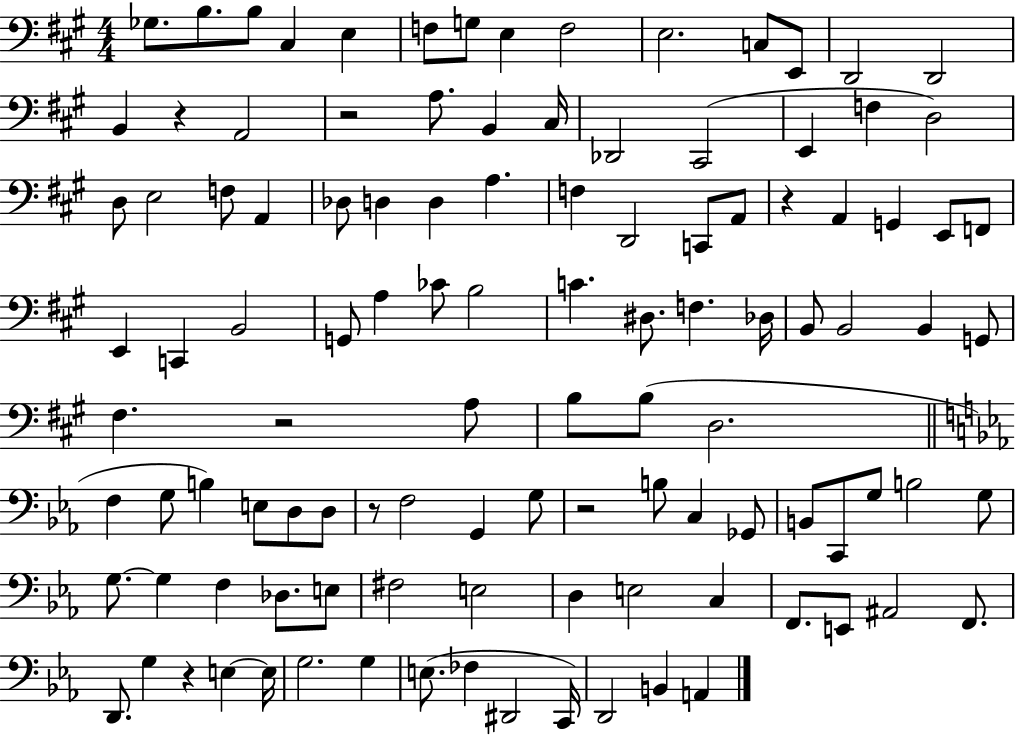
{
  \clef bass
  \numericTimeSignature
  \time 4/4
  \key a \major
  ges8. b8. b8 cis4 e4 | f8 g8 e4 f2 | e2. c8 e,8 | d,2 d,2 | \break b,4 r4 a,2 | r2 a8. b,4 cis16 | des,2 cis,2( | e,4 f4 d2) | \break d8 e2 f8 a,4 | des8 d4 d4 a4. | f4 d,2 c,8 a,8 | r4 a,4 g,4 e,8 f,8 | \break e,4 c,4 b,2 | g,8 a4 ces'8 b2 | c'4. dis8. f4. des16 | b,8 b,2 b,4 g,8 | \break fis4. r2 a8 | b8 b8( d2. | \bar "||" \break \key ees \major f4 g8 b4) e8 d8 d8 | r8 f2 g,4 g8 | r2 b8 c4 ges,8 | b,8 c,8 g8 b2 g8 | \break g8.~ g4 f4 des8. e8 | fis2 e2 | d4 e2 c4 | f,8. e,8 ais,2 f,8. | \break d,8. g4 r4 e4~ e16 | g2. g4 | e8.( fes4 dis,2 c,16) | d,2 b,4 a,4 | \break \bar "|."
}